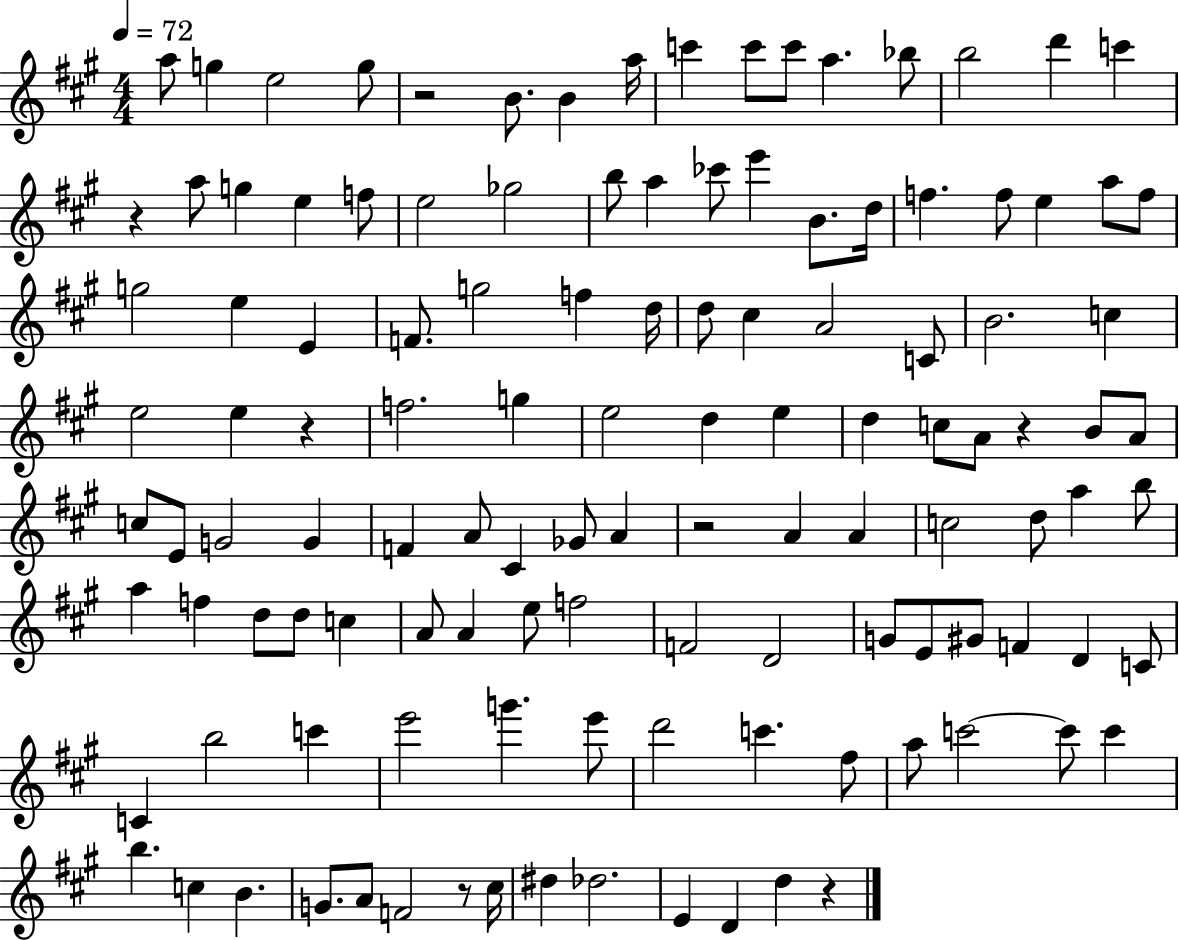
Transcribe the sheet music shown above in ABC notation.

X:1
T:
M:4/4
L:1/8
Q:1/4=72
K:A
a =g2 e4 =g | z4 B3/2 B2 a/2 | =c'2 =c' =c' a3 _b | b4 d'2 =c'2 |
z2 a =g2 e2 =f | e4 _g4 | b a2 _c' e'2 B3/2 d/2 | =f3 =f e2 a =f |
=g4 e2 E2 | =F3/2 =g4 =f2 d/2 | d c2 A4 =C | B6 =c2 |
e4 e2 z2 | =f6 =g2 | e4 d2 e2 | d2 =c A z2 B A |
=c E =G4 =G2 | =F2 A C2 _G A2 | z4 A2 A2 | =c4 d a2 b |
a2 =f2 d d =c2 | A A2 e =f4 | =F4 D4 | =G E ^G =F2 D2 =C |
=C2 b4 =c'2 | e'4 =g'3 e' | d'4 =c'3 f | a =c'4- =c' =c'2 |
b3 =c2 B3 | =G3/2 A =F4 z c/2 | ^d2 _d6 | E2 D2 d2 z2 |]